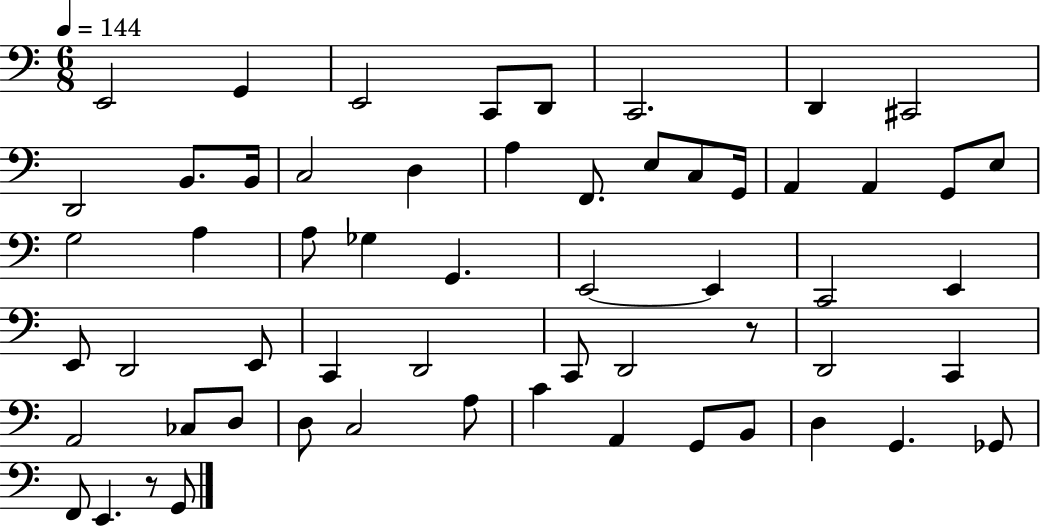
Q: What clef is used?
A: bass